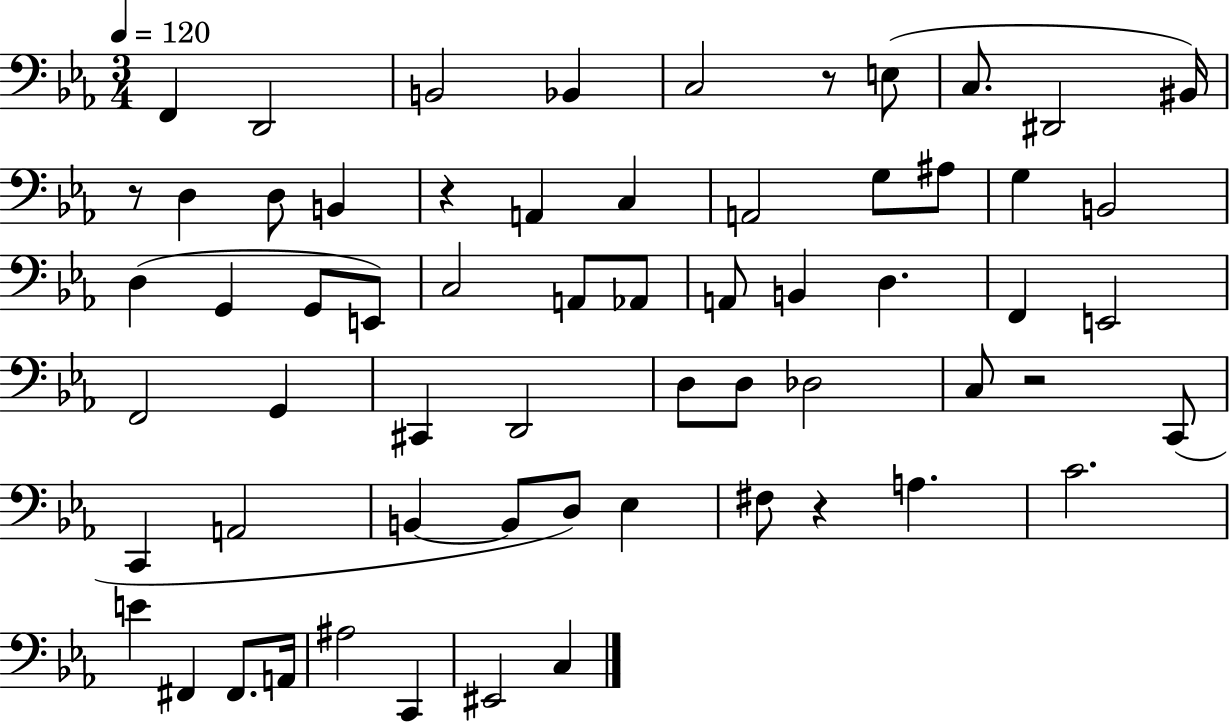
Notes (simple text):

F2/q D2/h B2/h Bb2/q C3/h R/e E3/e C3/e. D#2/h B#2/s R/e D3/q D3/e B2/q R/q A2/q C3/q A2/h G3/e A#3/e G3/q B2/h D3/q G2/q G2/e E2/e C3/h A2/e Ab2/e A2/e B2/q D3/q. F2/q E2/h F2/h G2/q C#2/q D2/h D3/e D3/e Db3/h C3/e R/h C2/e C2/q A2/h B2/q B2/e D3/e Eb3/q F#3/e R/q A3/q. C4/h. E4/q F#2/q F#2/e. A2/s A#3/h C2/q E#2/h C3/q